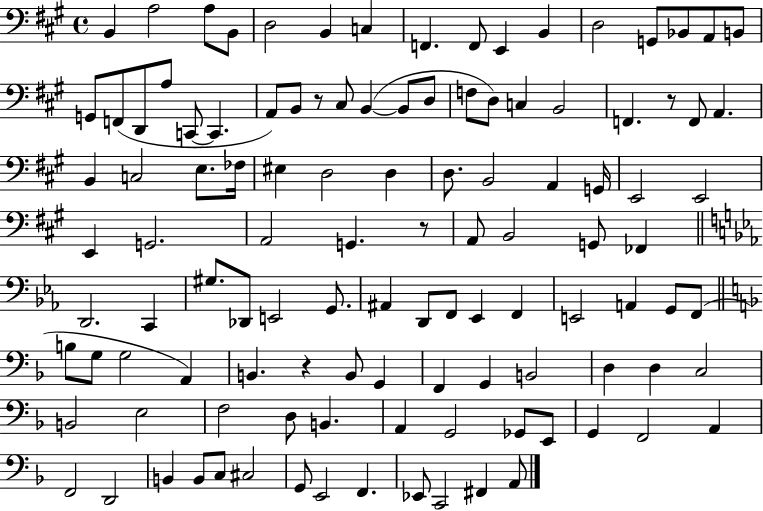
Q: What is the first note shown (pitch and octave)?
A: B2